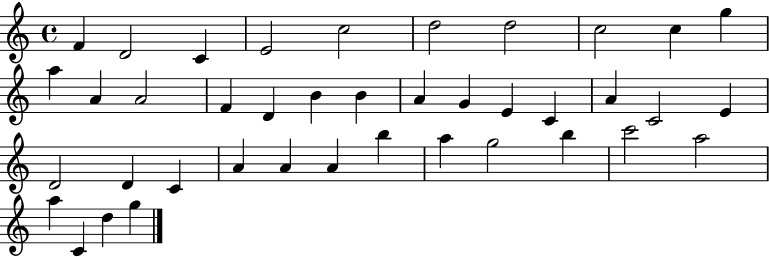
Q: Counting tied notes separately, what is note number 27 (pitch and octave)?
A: C4